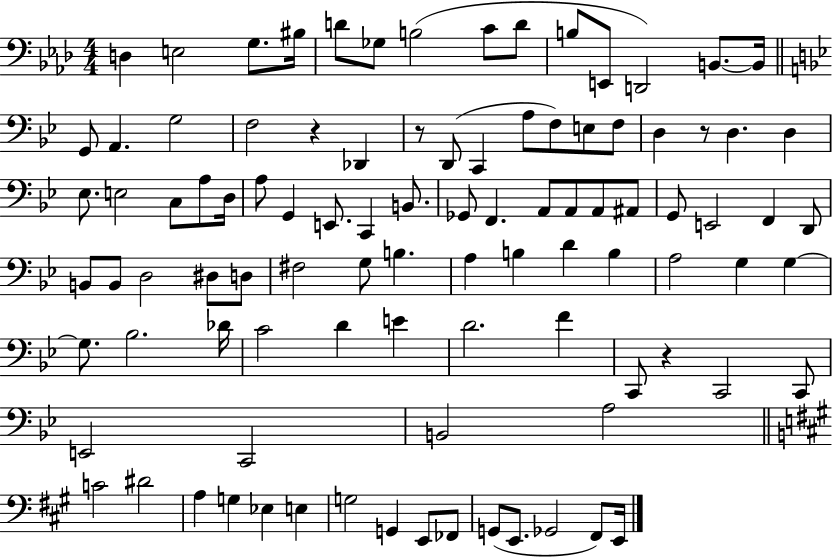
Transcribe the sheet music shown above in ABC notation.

X:1
T:
M:4/4
L:1/8
K:Ab clef=bass
=D,2 =E,4 G,3/2 ^B,/2 | =D _G, (=B,4 C =D | =B, =E,, =D,,4) =B,,3/2- =B,,/2 ||
K:Bb clef=bass
G,, A,,3 G,4 | F,4 z2 _D,,2 | z (D,, C,,2 A, F,) =E, F, | D,2 z D,3 D,2 |
E,3/2 =E,4 C, A, D,/2 | A, G,,2 =E,,3/2 C,,2 =B,,3/2 | _G,, F,,3 A,, A,, A,, ^A,, | G,, =E,,4 F,,2 D,, |
=B,, =B,, D,4 ^D, =D, | ^F,4 G, =B,3 | A,2 =B,2 D2 =B,2 | A,4 G,2 G,2- |
G,3/2 B,6 _D/2 | C4 D2 =E2 | D6 F2 | C,, z2 C,,4 C,, |
=E,,4 C,,4 | =B,,4 A,4 ||
K:A clef=bass
=C4 ^D4 | A,2 =G,2 _E,2 =E,2 | =G,4 =G,,2 E,, _F,, | (=G,, E,,3/2 _G,,4 F,,) E,,/2 |]